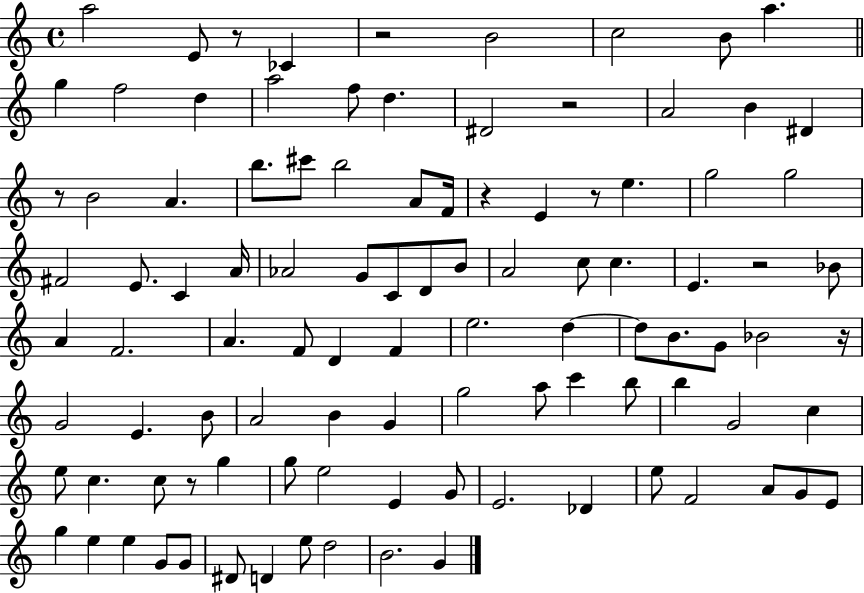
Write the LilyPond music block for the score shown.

{
  \clef treble
  \time 4/4
  \defaultTimeSignature
  \key c \major
  a''2 e'8 r8 ces'4 | r2 b'2 | c''2 b'8 a''4. | \bar "||" \break \key a \minor g''4 f''2 d''4 | a''2 f''8 d''4. | dis'2 r2 | a'2 b'4 dis'4 | \break r8 b'2 a'4. | b''8. cis'''8 b''2 a'8 f'16 | r4 e'4 r8 e''4. | g''2 g''2 | \break fis'2 e'8. c'4 a'16 | aes'2 g'8 c'8 d'8 b'8 | a'2 c''8 c''4. | e'4. r2 bes'8 | \break a'4 f'2. | a'4. f'8 d'4 f'4 | e''2. d''4~ | d''8 b'8. g'8 bes'2 r16 | \break g'2 e'4. b'8 | a'2 b'4 g'4 | g''2 a''8 c'''4 b''8 | b''4 g'2 c''4 | \break e''8 c''4. c''8 r8 g''4 | g''8 e''2 e'4 g'8 | e'2. des'4 | e''8 f'2 a'8 g'8 e'8 | \break g''4 e''4 e''4 g'8 g'8 | dis'8 d'4 e''8 d''2 | b'2. g'4 | \bar "|."
}